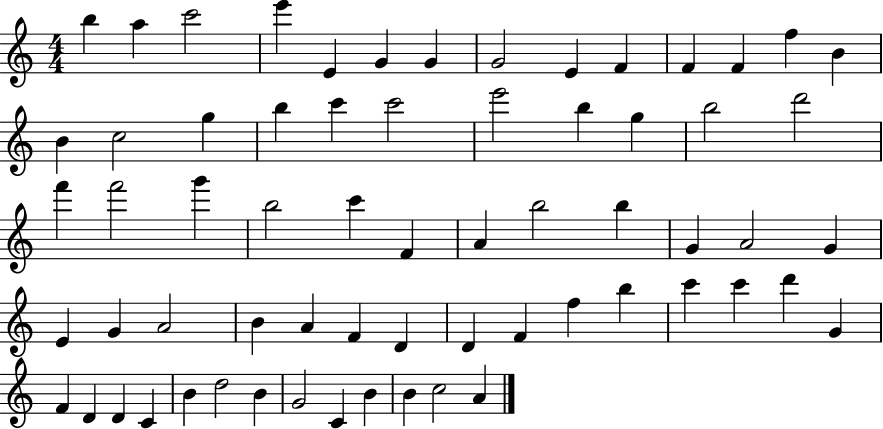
B5/q A5/q C6/h E6/q E4/q G4/q G4/q G4/h E4/q F4/q F4/q F4/q F5/q B4/q B4/q C5/h G5/q B5/q C6/q C6/h E6/h B5/q G5/q B5/h D6/h F6/q F6/h G6/q B5/h C6/q F4/q A4/q B5/h B5/q G4/q A4/h G4/q E4/q G4/q A4/h B4/q A4/q F4/q D4/q D4/q F4/q F5/q B5/q C6/q C6/q D6/q G4/q F4/q D4/q D4/q C4/q B4/q D5/h B4/q G4/h C4/q B4/q B4/q C5/h A4/q